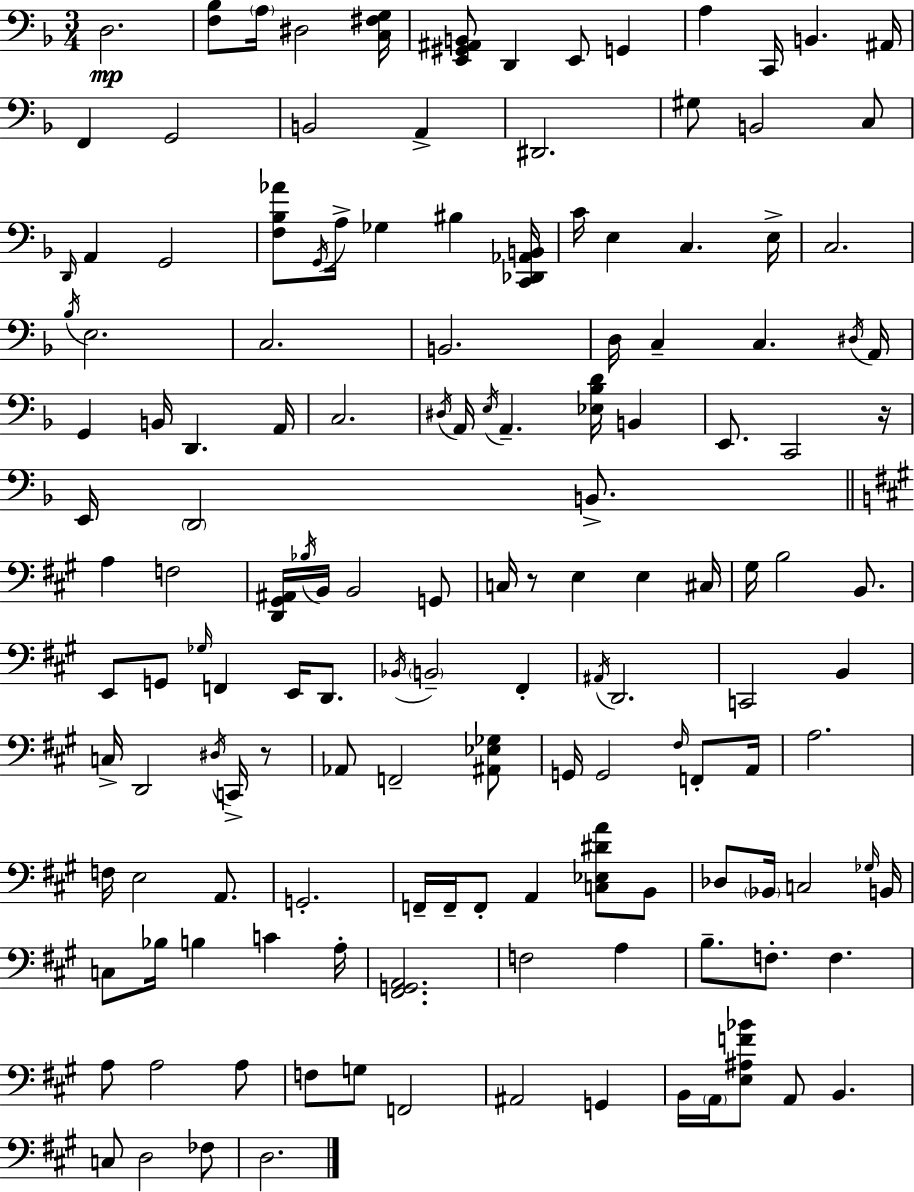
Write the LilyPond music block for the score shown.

{
  \clef bass
  \numericTimeSignature
  \time 3/4
  \key d \minor
  d2.\mp | <f bes>8 \parenthesize a16 dis2 <c fis g>16 | <e, gis, ais, b,>8 d,4 e,8 g,4 | a4 c,16 b,4. ais,16 | \break f,4 g,2 | b,2 a,4-> | dis,2. | gis8 b,2 c8 | \break \grace { d,16 } a,4 g,2 | <f bes aes'>8 \acciaccatura { g,16 } a16-> ges4 bis4 <c, des, aes, b,>16 | c'16 e4 c4. e16-> | c2. | \break \acciaccatura { bes16 } e2. | c2. | b,2. | d16 c4-- c4. \acciaccatura { dis16 } a,16 | \break g,4 b,16 d,4. a,16 | c2. | \acciaccatura { dis16 } a,16 \acciaccatura { e16 } a,4.-- <ees bes d'>16 b,4 | e,8. c,2 r16 | \break e,16 \parenthesize d,2 b,8.-> | \bar "||" \break \key a \major a4 f2 | <d, gis, ais,>16 \acciaccatura { bes16 } b,16 b,2 g,8 | c16 r8 e4 e4 cis16 | gis16 b2 b,8. | \break e,8 g,8 \grace { ges16 } f,4 e,16 d,8. | \acciaccatura { bes,16 } \parenthesize b,2-- fis,4-. | \acciaccatura { ais,16 } d,2. | c,2 b,4 | \break c16-> d,2 \acciaccatura { dis16 } c,16-> r8 | aes,8 f,2-- <ais, ees ges>8 | g,16 g,2 \grace { fis16 } f,8-. a,16 | a2. | \break f16 e2 a,8. | g,2.-. | f,16-- f,16-- f,8-. a,4 <c ees dis' a'>8 b,8 | des8 \parenthesize bes,16 c2 \grace { ges16 } b,16 | \break c8 bes16 b4 c'4 a16-. | <fis, g, a,>2. | f2 a4 | b8.-- f8.-. f4. | \break a8 a2 a8 | f8 g8 f,2 | ais,2 g,4 | b,16 \parenthesize a,16 <e ais f' bes'>8 a,8 b,4. | \break c8 d2 fes8 | d2. | \bar "|."
}